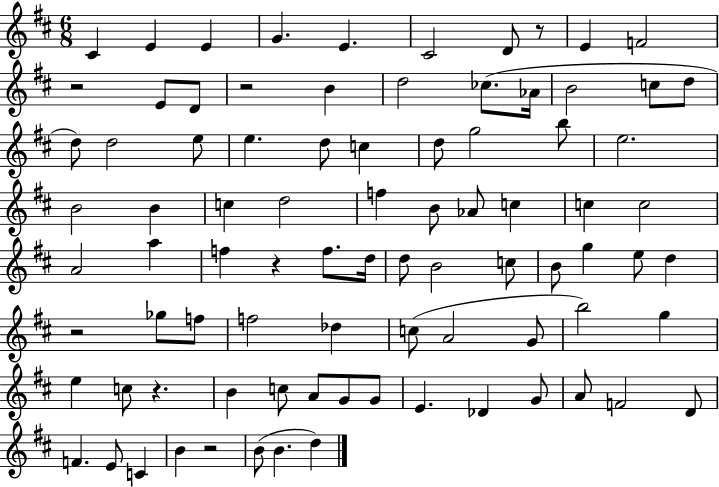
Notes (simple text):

C#4/q E4/q E4/q G4/q. E4/q. C#4/h D4/e R/e E4/q F4/h R/h E4/e D4/e R/h B4/q D5/h Cb5/e. Ab4/s B4/h C5/e D5/e D5/e D5/h E5/e E5/q. D5/e C5/q D5/e G5/h B5/e E5/h. B4/h B4/q C5/q D5/h F5/q B4/e Ab4/e C5/q C5/q C5/h A4/h A5/q F5/q R/q F5/e. D5/s D5/e B4/h C5/e B4/e G5/q E5/e D5/q R/h Gb5/e F5/e F5/h Db5/q C5/e A4/h G4/e B5/h G5/q E5/q C5/e R/q. B4/q C5/e A4/e G4/e G4/e E4/q. Db4/q G4/e A4/e F4/h D4/e F4/q. E4/e C4/q B4/q R/h B4/e B4/q. D5/q